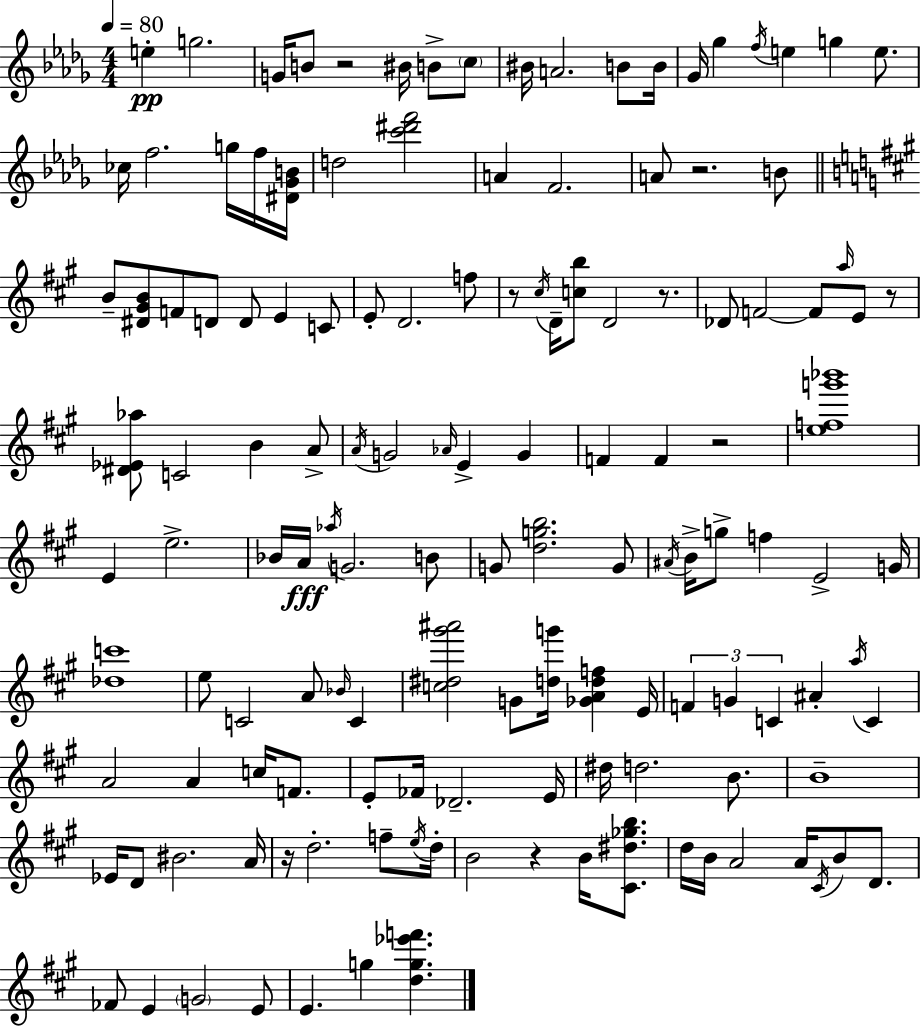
{
  \clef treble
  \numericTimeSignature
  \time 4/4
  \key bes \minor
  \tempo 4 = 80
  e''4-.\pp g''2. | g'16 b'8 r2 bis'16 b'8-> \parenthesize c''8 | bis'16 a'2. b'8 b'16 | ges'16 ges''4 \acciaccatura { f''16 } e''4 g''4 e''8. | \break ces''16 f''2. g''16 f''16 <dis' ges' b'>16 | d''2 <c''' dis''' f'''>2 | a'4 f'2. | a'8 r2. b'8 | \break \bar "||" \break \key a \major b'8-- <dis' gis' b'>8 f'8 d'8 d'8 e'4 c'8 | e'8-. d'2. f''8 | r8 \acciaccatura { cis''16 } d'16-- <c'' b''>8 d'2 r8. | des'8 f'2~ f'8 \grace { a''16 } e'8 r8 | \break <dis' ees' aes''>8 c'2 b'4 a'8-> | \acciaccatura { a'16 } g'2 \grace { aes'16 } e'4-> g'4 | f'4 f'4 r2 | <e'' f'' g''' bes'''>1 | \break e'4 e''2.-> | bes'16 a'16\fff \acciaccatura { aes''16 } g'2. b'8 | g'8 <d'' g'' b''>2. g'8 | \acciaccatura { ais'16 } b'16-> g''8-> f''4 e'2-> g'16 | \break <des'' c'''>1 | e''8 c'2 a'8 \grace { bes'16 } c'4 | <c'' dis'' gis''' ais'''>2 g'8 <d'' g'''>16 <ges' a' d'' f''>4 e'16 | \tuplet 3/2 { f'4 g'4 c'4 } ais'4-. \acciaccatura { a''16 } c'4 | \break a'2 a'4 c''16 f'8. | e'8-. fes'16 des'2.-- e'16 | dis''16 d''2. b'8. | b'1-- | \break ees'16 d'8 bis'2. a'16 | r16 d''2.-. f''8-- \acciaccatura { e''16 } d''16-. | b'2 r4 b'16 <cis' dis'' ges'' b''>8. | d''16 b'16 a'2 a'16 \acciaccatura { cis'16 } b'8 d'8. | \break fes'8 e'4 \parenthesize g'2 e'8 | e'4. g''4 <d'' g'' ees''' f'''>4. | \bar "|."
}